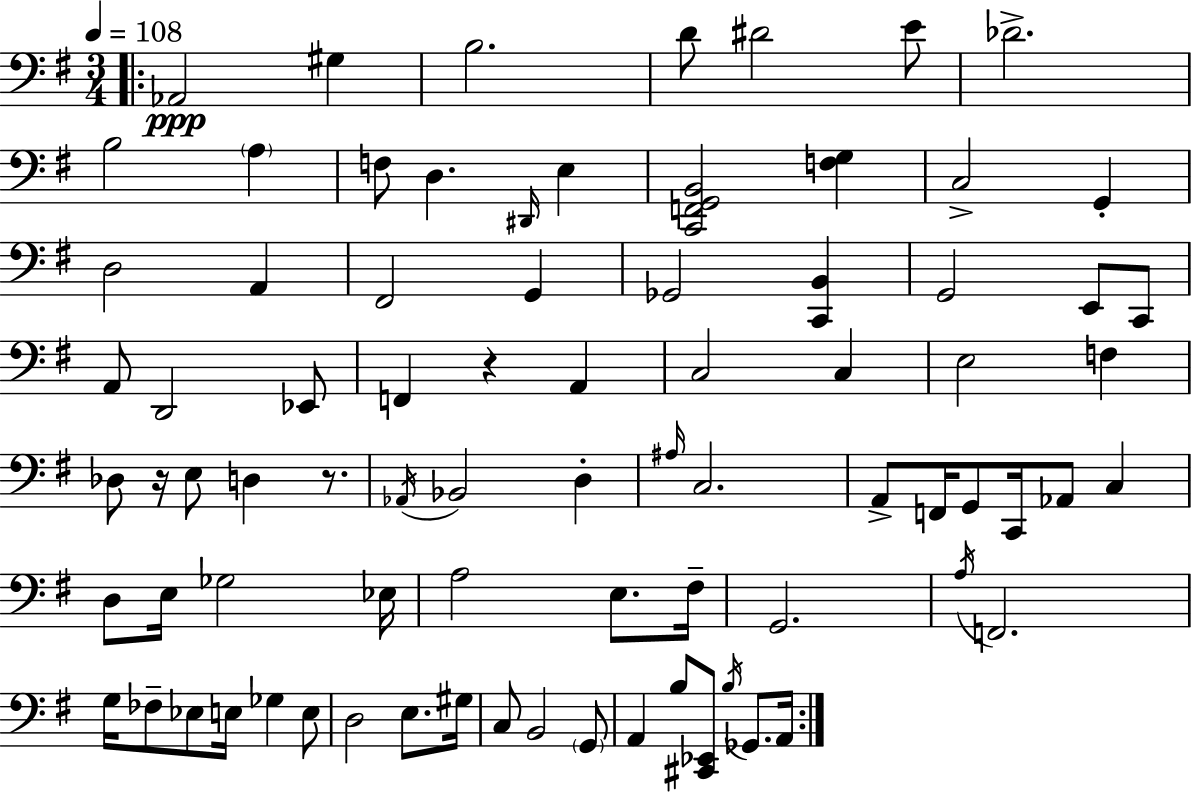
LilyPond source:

{
  \clef bass
  \numericTimeSignature
  \time 3/4
  \key g \major
  \tempo 4 = 108
  \repeat volta 2 { \bar ".|:" aes,2\ppp gis4 | b2. | d'8 dis'2 e'8 | des'2.-> | \break b2 \parenthesize a4 | f8 d4. \grace { dis,16 } e4 | <c, f, g, b,>2 <f g>4 | c2-> g,4-. | \break d2 a,4 | fis,2 g,4 | ges,2 <c, b,>4 | g,2 e,8 c,8 | \break a,8 d,2 ees,8 | f,4 r4 a,4 | c2 c4 | e2 f4 | \break des8 r16 e8 d4 r8. | \acciaccatura { aes,16 } bes,2 d4-. | \grace { ais16 } c2. | a,8-> f,16 g,8 c,16 aes,8 c4 | \break d8 e16 ges2 ees16 | a2 e8. fis16-- | g,2. | \acciaccatura { a16 } f,2. | \break g16 fes8-- ees8 e16 ges4 e8 | d2 e8. gis16 | c8 b,2 \parenthesize g,8 | a,4 b8 <cis, ees,>8 \acciaccatura { b16 } ges,8. a,16 | \break }
}